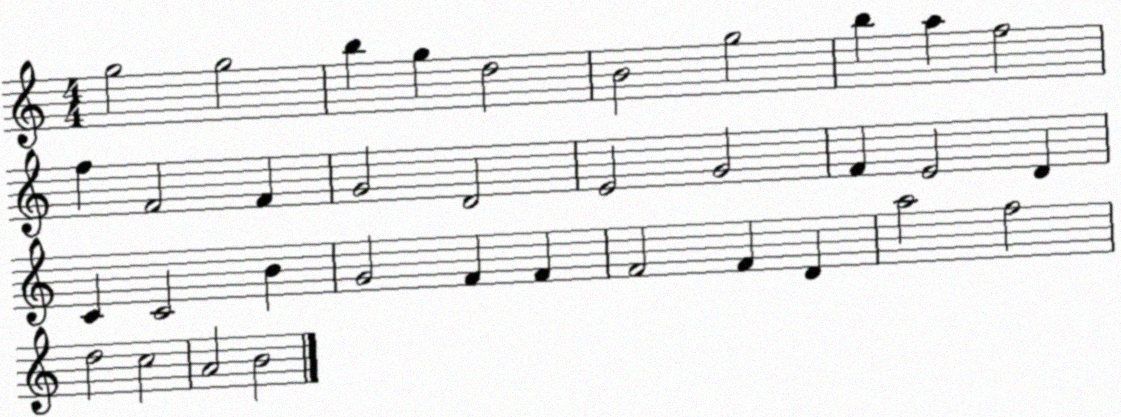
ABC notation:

X:1
T:
M:4/4
L:1/8
K:C
g4 g4 | b2 g2 d4 | B4 g4 | b2 a2 f4 |
f2 F4 F2 | G4 D4 | E4 G4 | F2 E4 D2 |
C2 C4 B2 | G4 F2 F2 | F4 F2 D2 | a4 f4 |
d4 c4 | A4 B4 |]